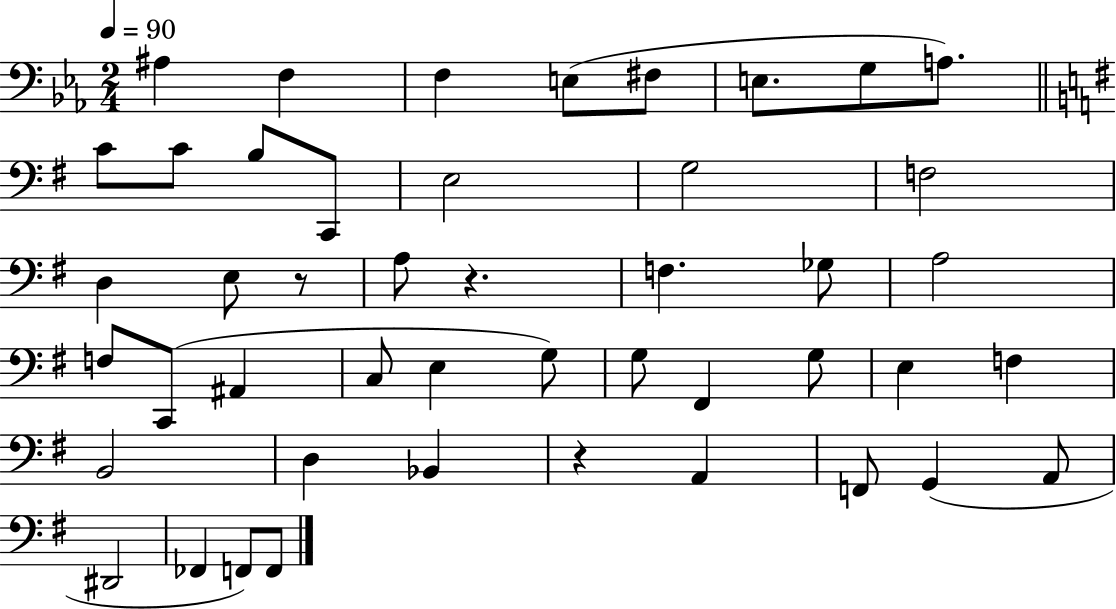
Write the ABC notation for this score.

X:1
T:
M:2/4
L:1/8
Q:1/4=90
K:Eb clef=bass
^A,2 F,2 | F,2 (=E, ^F, | =E,3/2 G, =A,3/2) ||
K:G clef=bass
C C B, C,, | E,4 | G,4 | =F,4 |
D,2 E, z | A, z3 | =F,3 _G, | A,4 |
=F, (C,, ^A,,2 | C, E,2 G,) | G, F,,2 G, | E,2 =F,2 |
B,,4 | D,2 _B,,2 | z2 A,,2 | =F,, (G,,2 A,, |
^D,,4 | _F,,2 =F,,) =F,, |]